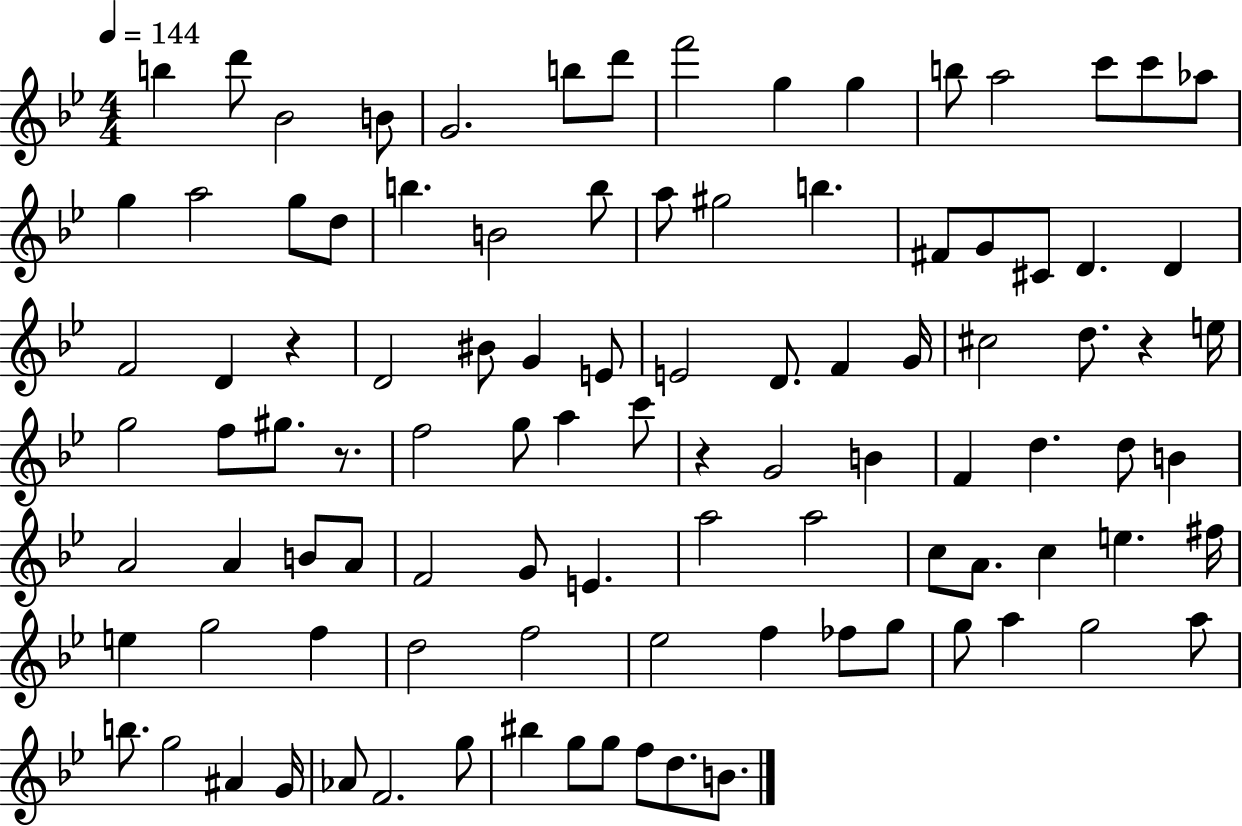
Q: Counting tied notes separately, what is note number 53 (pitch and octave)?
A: F4